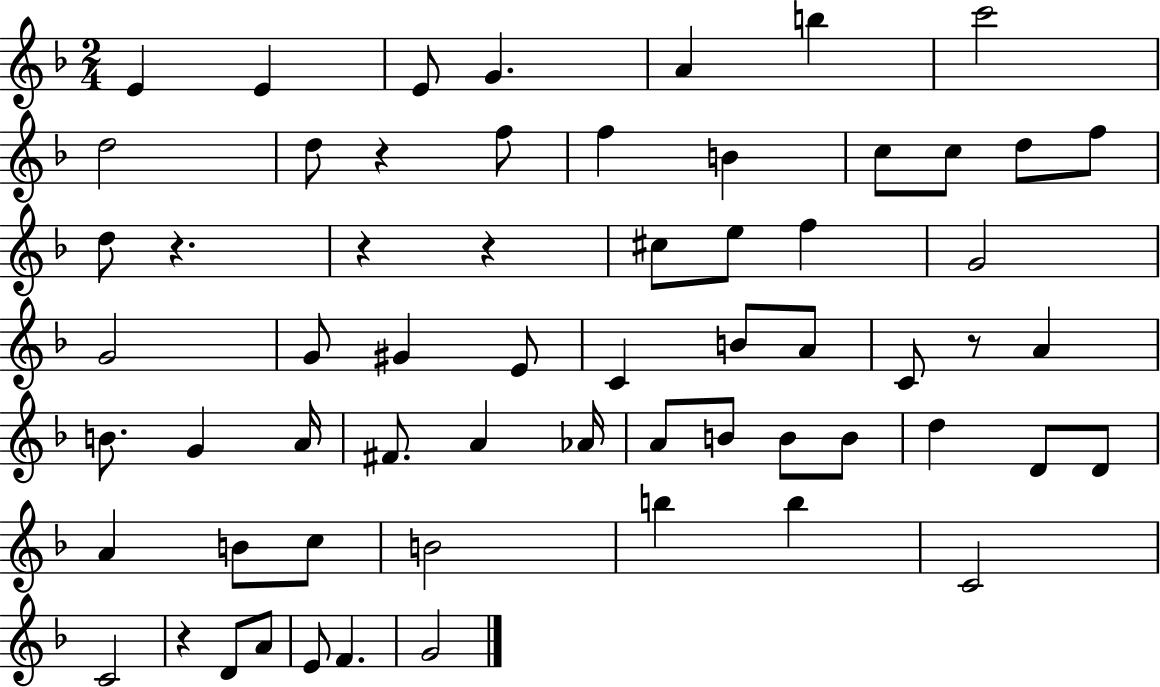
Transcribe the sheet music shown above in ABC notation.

X:1
T:
M:2/4
L:1/8
K:F
E2 E2 | E G3 | A2 =b2 | c'4 |
d4 | d z2 f | f2 =B2 | c c d f |
d z3 | z2 z2 | ^c e f2 | G4 |
G4 | G ^G2 E | C2 =B A | C z A2 |
=B3/2 G2 A/2 | ^F3/2 A2 _A/2 | A =B =B =B | d2 D D |
A2 =B c | =B4 | =b2 =b2 | C4 |
C4 | z2 D A | E F3 | G4 |]